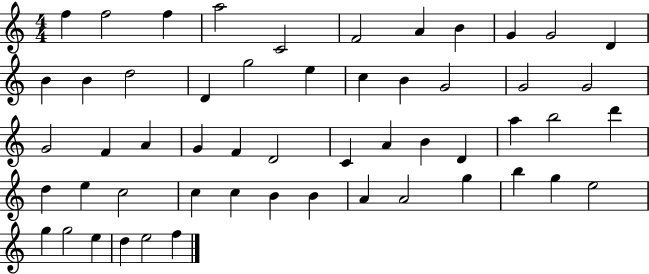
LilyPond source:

{
  \clef treble
  \numericTimeSignature
  \time 4/4
  \key c \major
  f''4 f''2 f''4 | a''2 c'2 | f'2 a'4 b'4 | g'4 g'2 d'4 | \break b'4 b'4 d''2 | d'4 g''2 e''4 | c''4 b'4 g'2 | g'2 g'2 | \break g'2 f'4 a'4 | g'4 f'4 d'2 | c'4 a'4 b'4 d'4 | a''4 b''2 d'''4 | \break d''4 e''4 c''2 | c''4 c''4 b'4 b'4 | a'4 a'2 g''4 | b''4 g''4 e''2 | \break g''4 g''2 e''4 | d''4 e''2 f''4 | \bar "|."
}